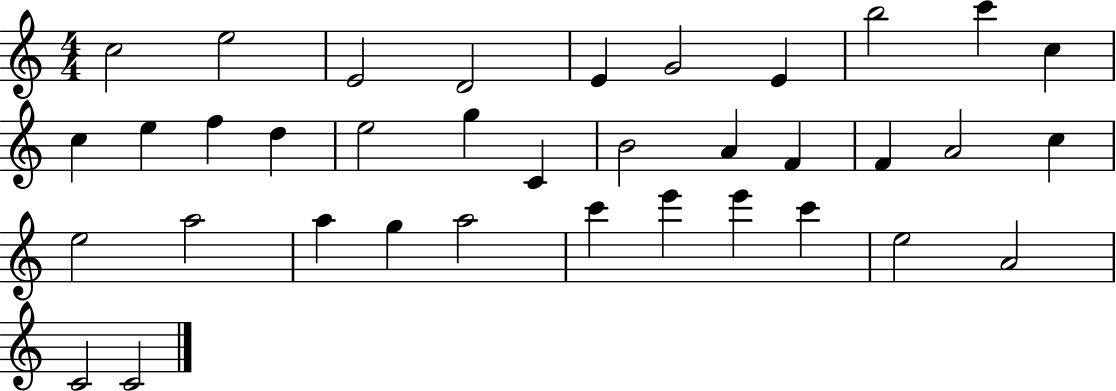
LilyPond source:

{
  \clef treble
  \numericTimeSignature
  \time 4/4
  \key c \major
  c''2 e''2 | e'2 d'2 | e'4 g'2 e'4 | b''2 c'''4 c''4 | \break c''4 e''4 f''4 d''4 | e''2 g''4 c'4 | b'2 a'4 f'4 | f'4 a'2 c''4 | \break e''2 a''2 | a''4 g''4 a''2 | c'''4 e'''4 e'''4 c'''4 | e''2 a'2 | \break c'2 c'2 | \bar "|."
}